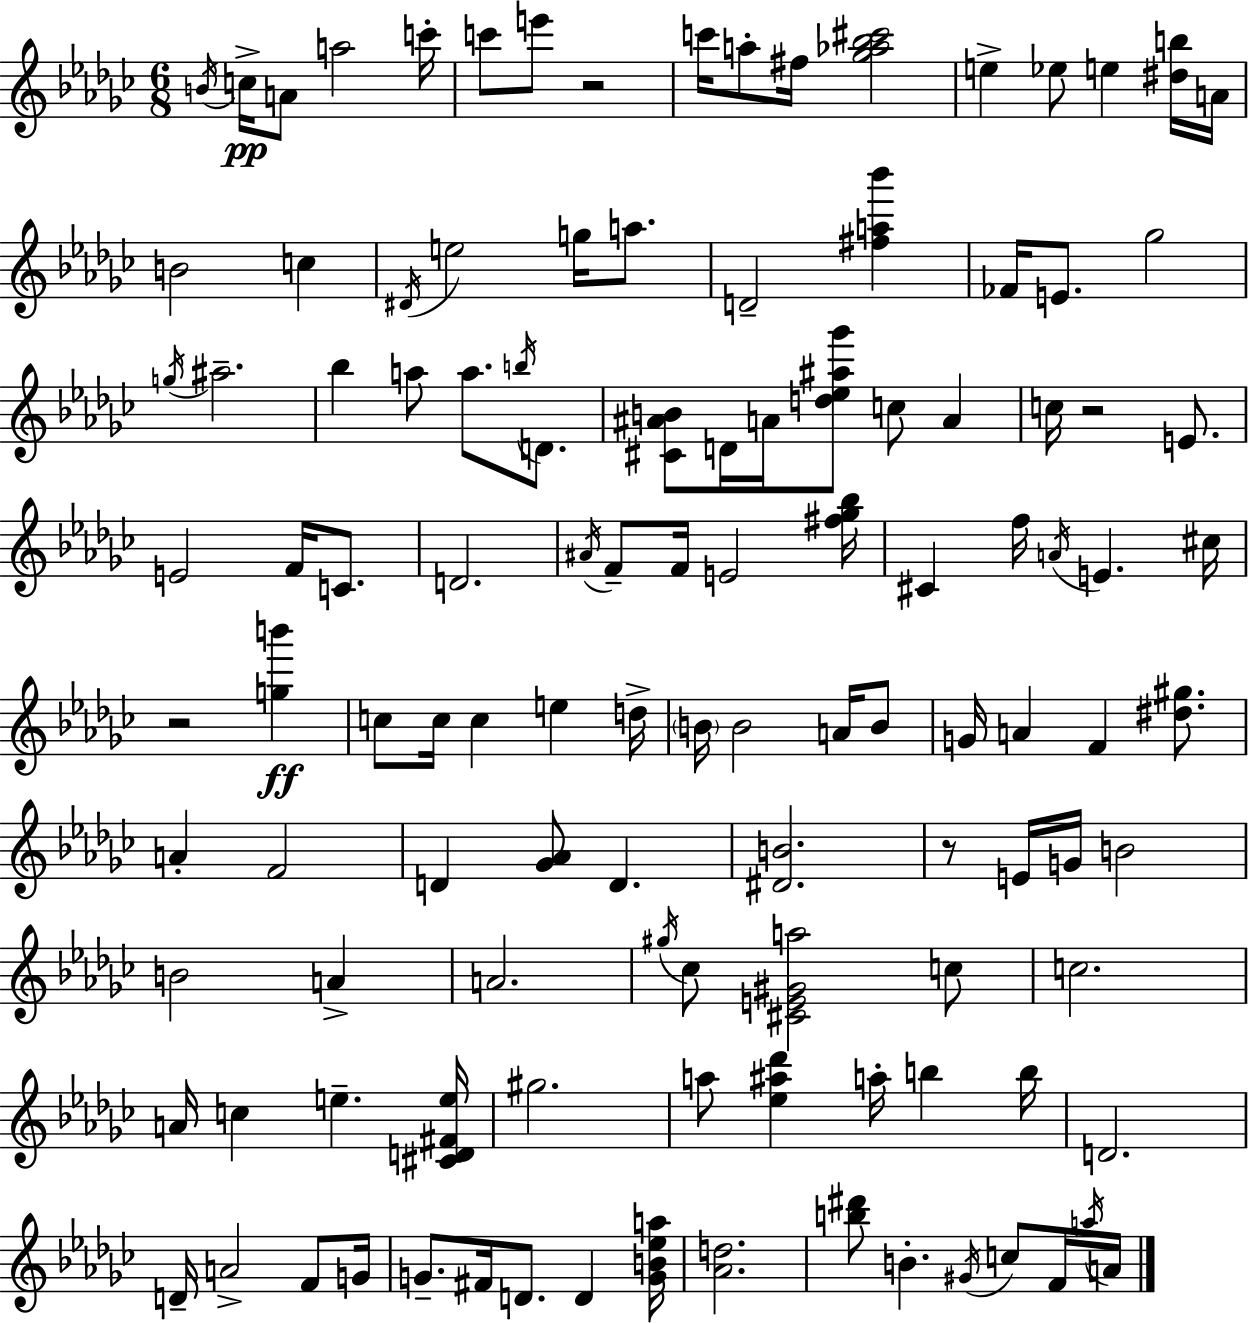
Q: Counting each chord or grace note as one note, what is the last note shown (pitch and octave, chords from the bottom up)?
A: A4